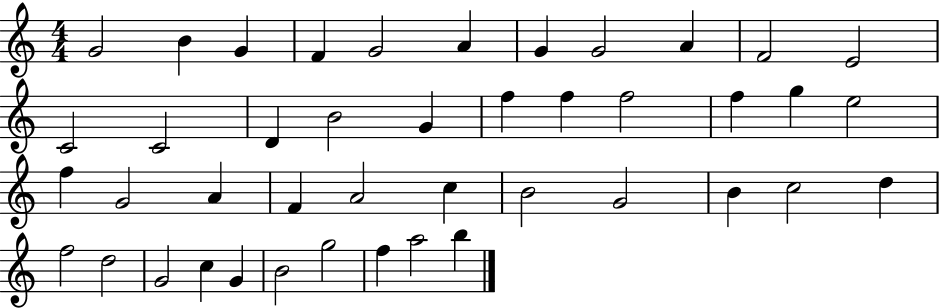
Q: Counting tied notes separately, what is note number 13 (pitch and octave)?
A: C4